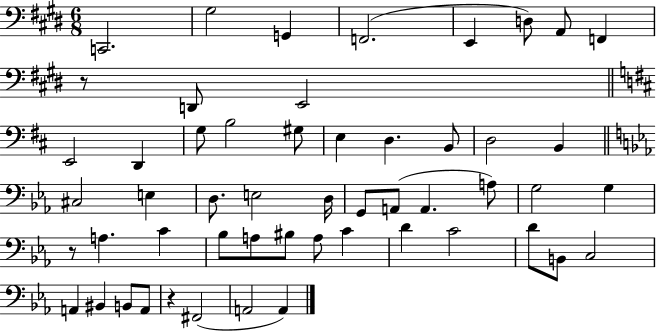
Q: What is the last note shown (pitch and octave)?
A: A2